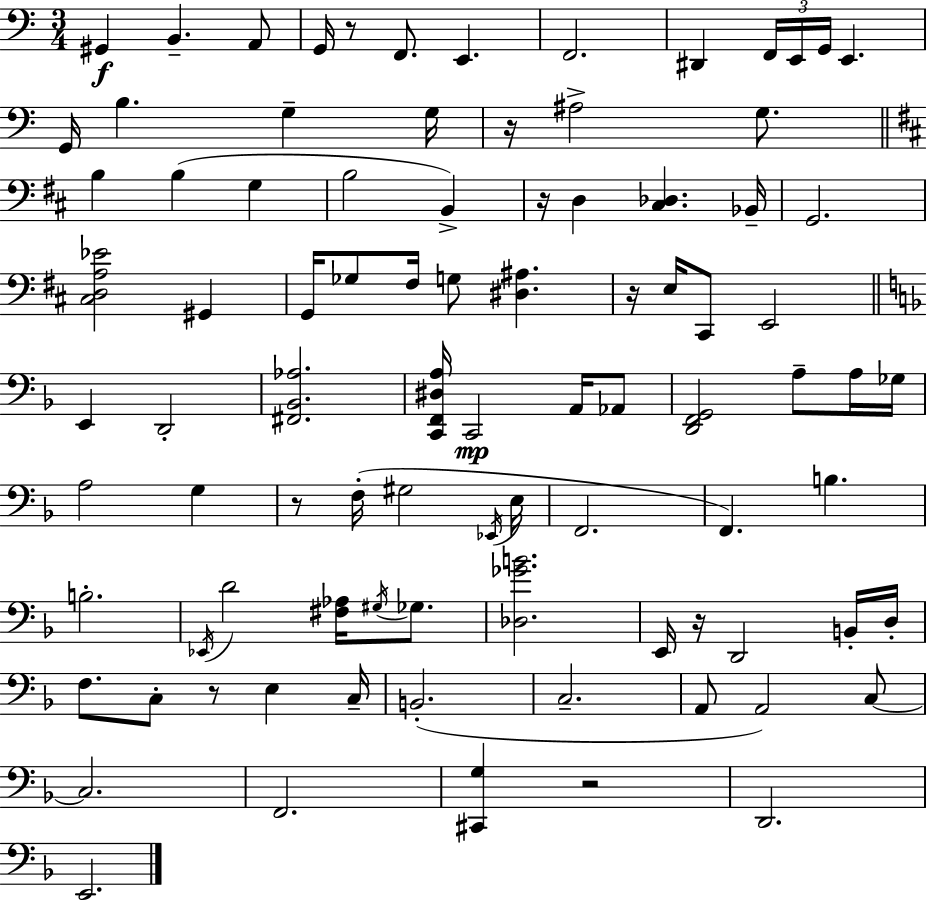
{
  \clef bass
  \numericTimeSignature
  \time 3/4
  \key a \minor
  gis,4\f b,4.-- a,8 | g,16 r8 f,8. e,4. | f,2. | dis,4 \tuplet 3/2 { f,16 e,16 g,16 } e,4. | \break g,16 b4. g4-- g16 | r16 ais2-> g8. | \bar "||" \break \key d \major b4 b4( g4 | b2 b,4->) | r16 d4 <cis des>4. bes,16-- | g,2. | \break <cis d a ees'>2 gis,4 | g,16 ges8 fis16 g8 <dis ais>4. | r16 e16 cis,8 e,2 | \bar "||" \break \key f \major e,4 d,2-. | <fis, bes, aes>2. | <c, f, dis a>16 c,2\mp a,16 aes,8 | <d, f, g,>2 a8-- a16 ges16 | \break a2 g4 | r8 f16-.( gis2 \acciaccatura { ees,16 } e16 | f,2. | f,4.) b4. | \break b2.-. | \acciaccatura { ees,16 } d'2 <fis aes>16 \acciaccatura { gis16 } ges8. | <des ges' b'>2. | e,16 r16 d,2 b,16-. d16-. | \break f8. c8-. r8 e4 c16-- | b,2.-.( | c2.-- | a,8 a,2) c8~ | \break c2. | f,2. | <cis, g>4 r2 | d,2. | \break e,2. | \bar "|."
}